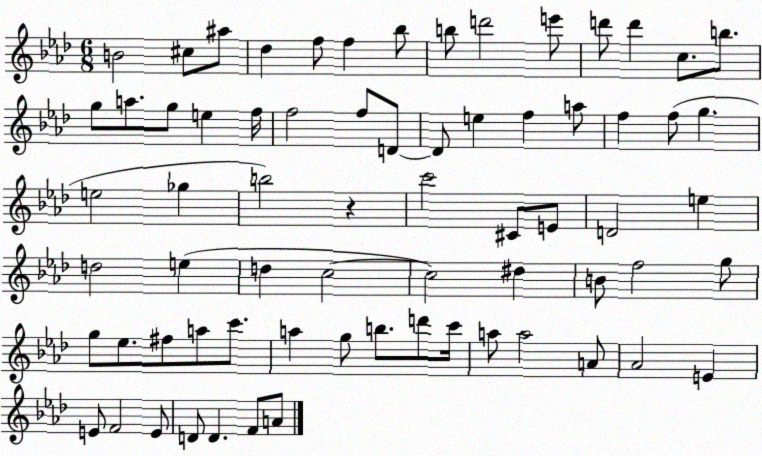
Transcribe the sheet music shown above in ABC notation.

X:1
T:
M:6/8
L:1/8
K:Ab
=B4 ^c ^a | d2 f f2 b | =b =d'4 =e' | =d' =d'2 c3/2 =b3/2 |
g =a3/2 g =e2 f/2 | f4 f =D- | =D =e2 f2 =a | f2 (f g3 |
=e4 _g2 | =b4) z2 | c'4 ^C =E | =D4 =e2 |
=d4 (=e2 | =d2 c4- | c4) ^d2 | =B f4 g |
g e3/2 ^f =a c'3/2 | =a2 g =b3/2 =d' c'/2 | =a =a4 =A | A4 =E2 |
=E F4 =E | =D =D3 F =A |]